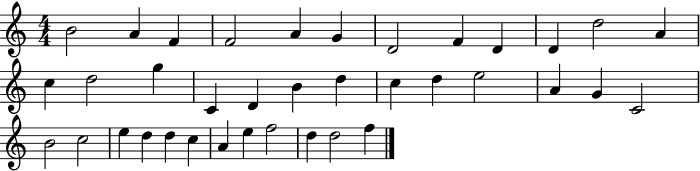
{
  \clef treble
  \numericTimeSignature
  \time 4/4
  \key c \major
  b'2 a'4 f'4 | f'2 a'4 g'4 | d'2 f'4 d'4 | d'4 d''2 a'4 | \break c''4 d''2 g''4 | c'4 d'4 b'4 d''4 | c''4 d''4 e''2 | a'4 g'4 c'2 | \break b'2 c''2 | e''4 d''4 d''4 c''4 | a'4 e''4 f''2 | d''4 d''2 f''4 | \break \bar "|."
}